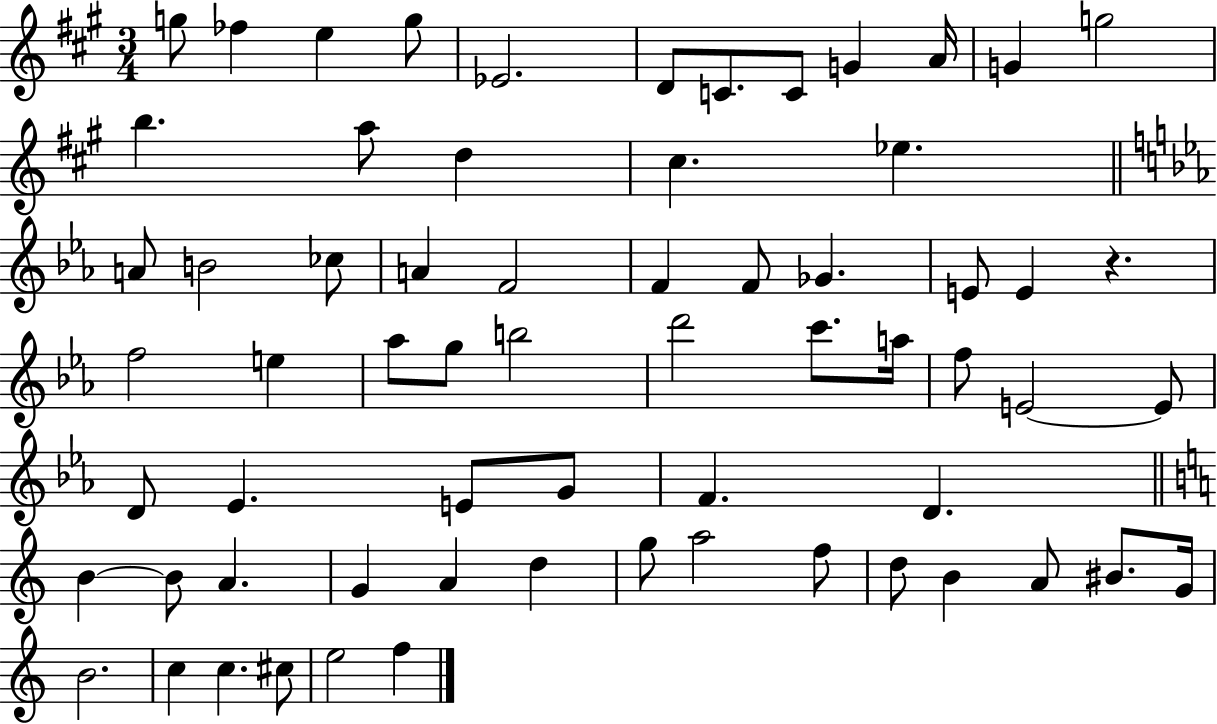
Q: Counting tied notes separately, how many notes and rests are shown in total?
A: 65